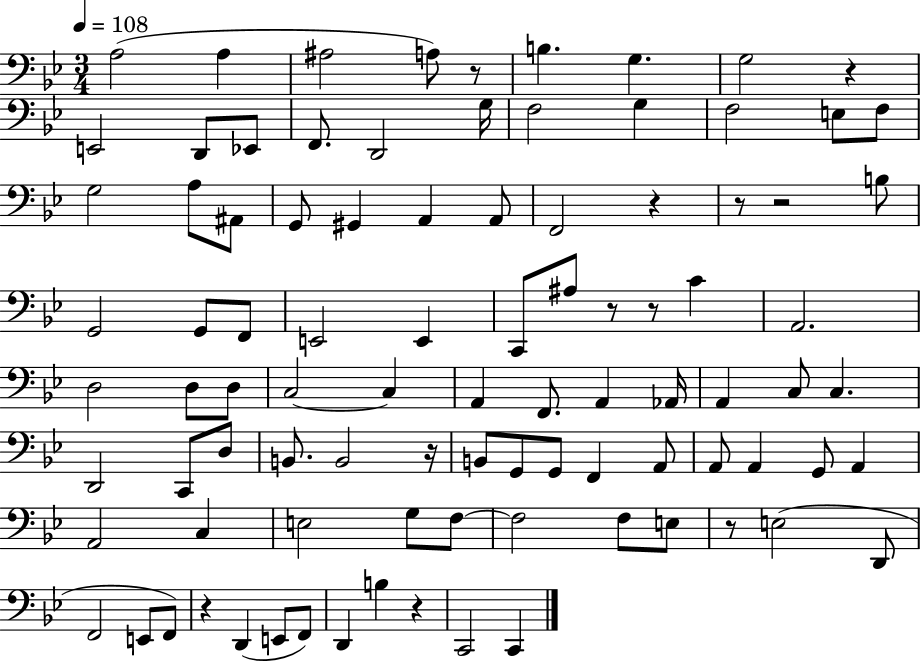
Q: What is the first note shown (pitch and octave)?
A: A3